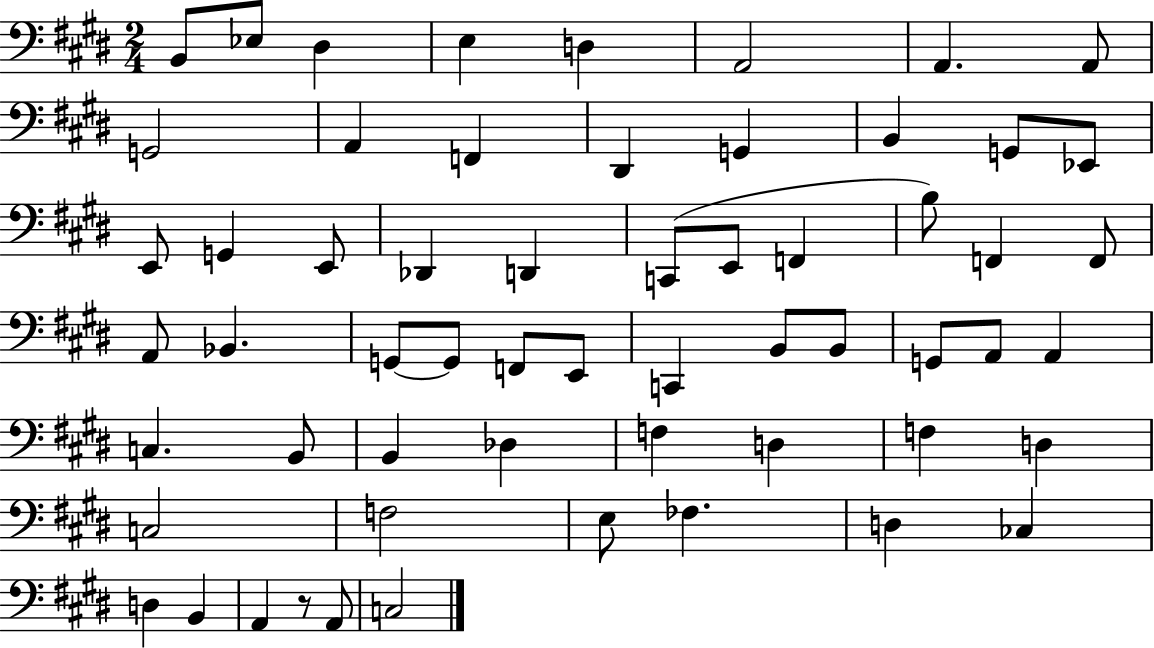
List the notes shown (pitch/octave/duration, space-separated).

B2/e Eb3/e D#3/q E3/q D3/q A2/h A2/q. A2/e G2/h A2/q F2/q D#2/q G2/q B2/q G2/e Eb2/e E2/e G2/q E2/e Db2/q D2/q C2/e E2/e F2/q B3/e F2/q F2/e A2/e Bb2/q. G2/e G2/e F2/e E2/e C2/q B2/e B2/e G2/e A2/e A2/q C3/q. B2/e B2/q Db3/q F3/q D3/q F3/q D3/q C3/h F3/h E3/e Fb3/q. D3/q Cb3/q D3/q B2/q A2/q R/e A2/e C3/h